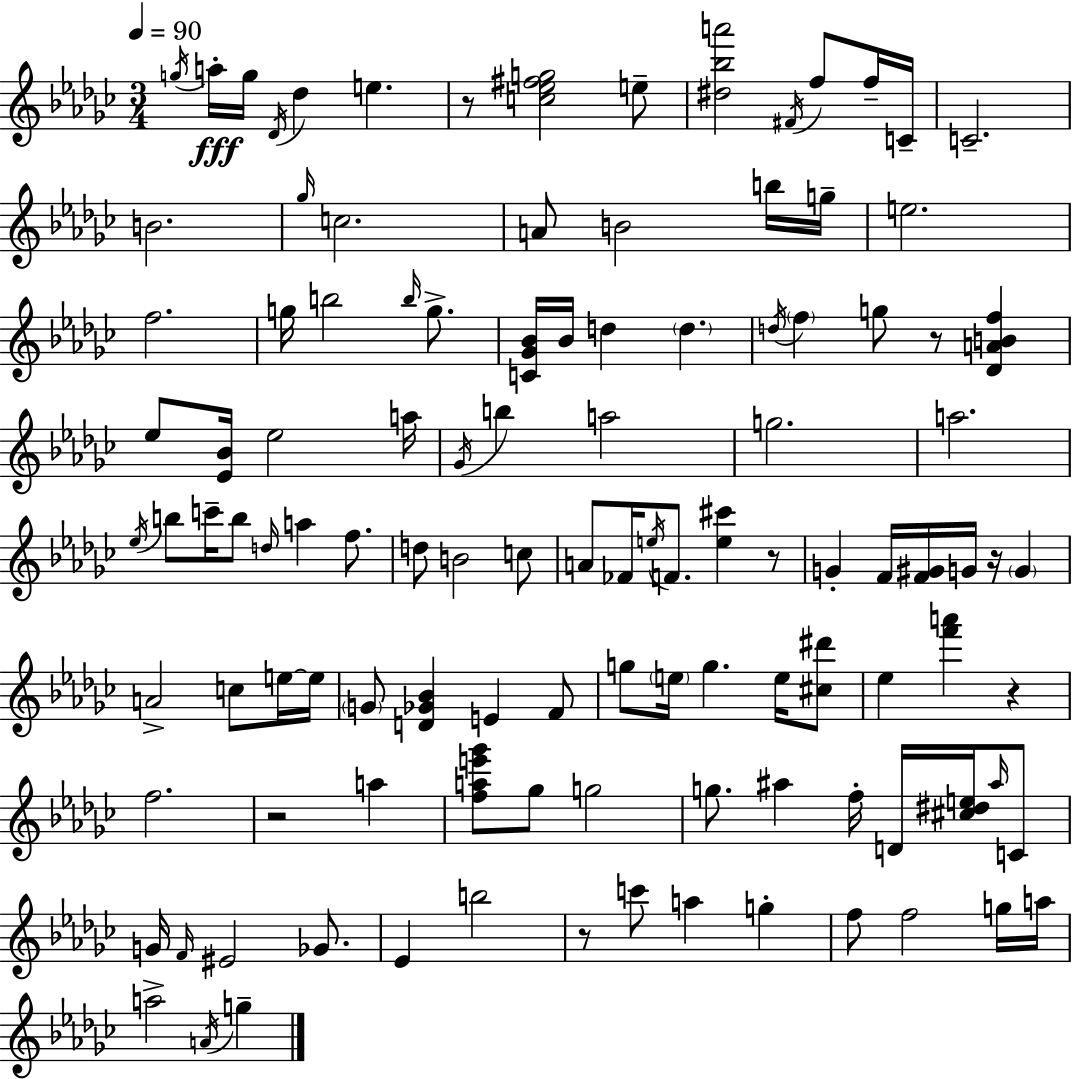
{
  \clef treble
  \numericTimeSignature
  \time 3/4
  \key ees \minor
  \tempo 4 = 90
  \acciaccatura { g''16 }\fff a''16-. g''16 \acciaccatura { des'16 } des''4 e''4. | r8 <c'' ees'' fis'' g''>2 e''8-- | <dis'' bes'' a'''>2 \acciaccatura { fis'16 } f''8 f''16-- c'16-- | c'2.-- | \break b'2. | \grace { ges''16 } c''2. | a'8 b'2 b''16 g''16-- | e''2. | \break f''2. | g''16 b''2 \grace { b''16 } g''8.-> | <c' ges' bes'>16 bes'16 d''4 \parenthesize d''4. | \acciaccatura { d''16 } \parenthesize f''4 g''8 r8 <des' a' b' f''>4 | \break ees''8 <ees' bes'>16 ees''2 a''16 | \acciaccatura { ges'16 } b''4 a''2 | g''2. | a''2. | \break \acciaccatura { ees''16 } b''8 c'''16-- b''8 \grace { d''16 } a''4 f''8. | d''8 b'2 c''8 | a'8 fes'16 \acciaccatura { e''16 } f'8. <e'' cis'''>4 r8 | g'4-. f'16 <f' gis'>16 g'16 r16 \parenthesize g'4 | \break a'2-> c''8 e''16~ e''16 | \parenthesize g'8 <d' ges' bes'>4 e'4 f'8 | g''8 \parenthesize e''16 g''4. e''16 <cis'' dis'''>8 | ees''4 <f''' a'''>4 r4 | \break f''2. | r2 a''4 | <f'' a'' e''' ges'''>8 ges''8 g''2 | g''8. ais''4 f''16-. d'16 <cis'' dis'' e''>16 \grace { ais''16 } c'8 | \break g'16 \grace { f'16 } eis'2 ges'8. | ees'4 b''2 | r8 c'''8 a''4 g''4-. | f''8 f''2 g''16 a''16 | \break a''2-> \acciaccatura { a'16 } g''4-- | \bar "|."
}